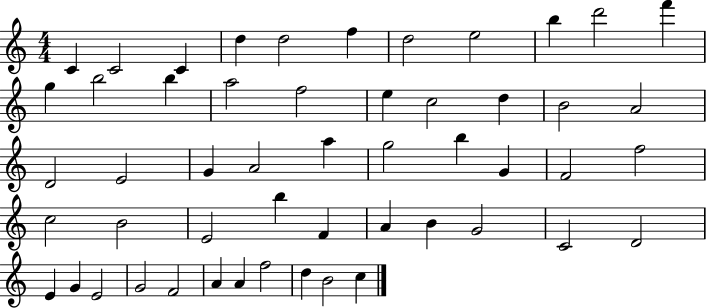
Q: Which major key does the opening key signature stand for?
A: C major